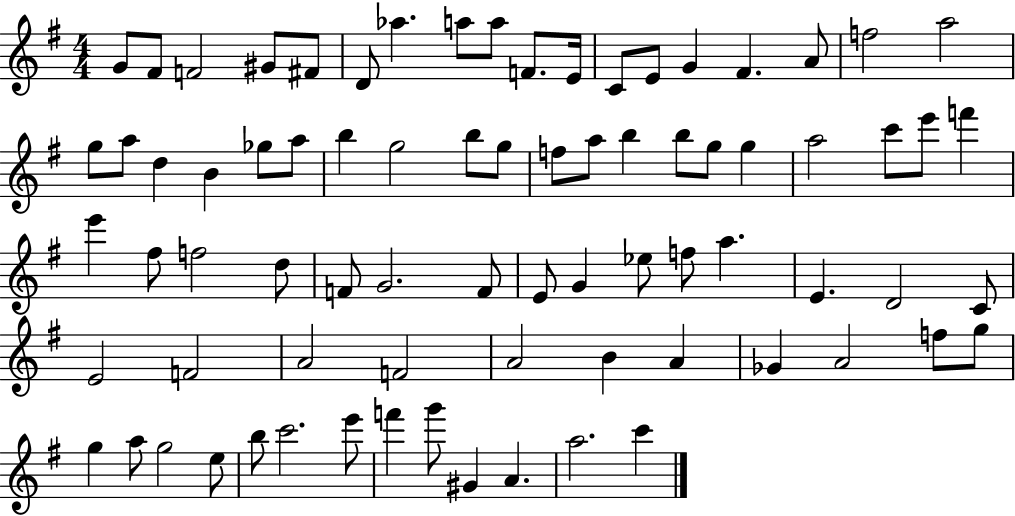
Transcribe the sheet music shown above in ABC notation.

X:1
T:
M:4/4
L:1/8
K:G
G F =F4 ^G ^F | D _a3 =a =a =F3/2 E/2 | C E G2 F3 A | =f4 a4 |
g a d2 B2 _g a | b2 g4 b g | =f a b2 b g g2 | a4 c' e' =f'2 |
e'2 f =f4 d | =F G6 =F | E G2 _e =f a3 | E3 D4 C |
E4 =F4 | A4 =F4 | A4 B2 A2 | _G2 A4 =f =g |
g2 a g4 e | b c'6 e' | =f'2 g' ^G2 A3 | a6 c'2 |]